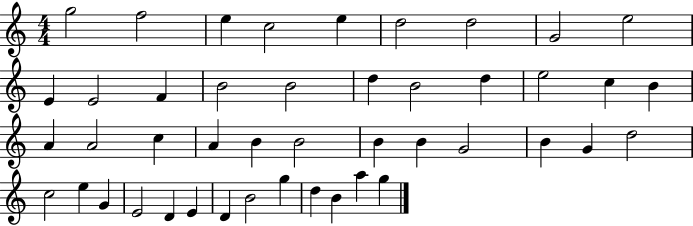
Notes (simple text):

G5/h F5/h E5/q C5/h E5/q D5/h D5/h G4/h E5/h E4/q E4/h F4/q B4/h B4/h D5/q B4/h D5/q E5/h C5/q B4/q A4/q A4/h C5/q A4/q B4/q B4/h B4/q B4/q G4/h B4/q G4/q D5/h C5/h E5/q G4/q E4/h D4/q E4/q D4/q B4/h G5/q D5/q B4/q A5/q G5/q